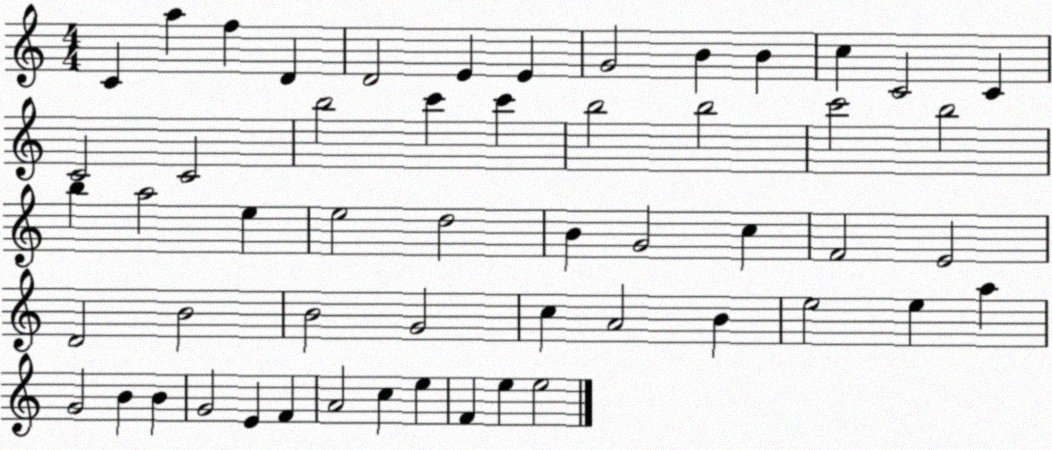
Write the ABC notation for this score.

X:1
T:
M:4/4
L:1/8
K:C
C2 a2 f2 D2 | D4 E2 E2 | G4 B2 B2 | c2 C4 C2 |
C4 C4 | b4 c'2 c'2 | b4 b4 | c'4 b4 |
b2 a4 e2 | e4 d4 | B2 G4 c2 | F4 E4 |
D4 B4 | B4 G4 | c2 A4 B2 | e4 e2 a2 |
G4 B2 B2 | G4 E2 F2 | A4 c2 e2 | F2 e2 e4 |]